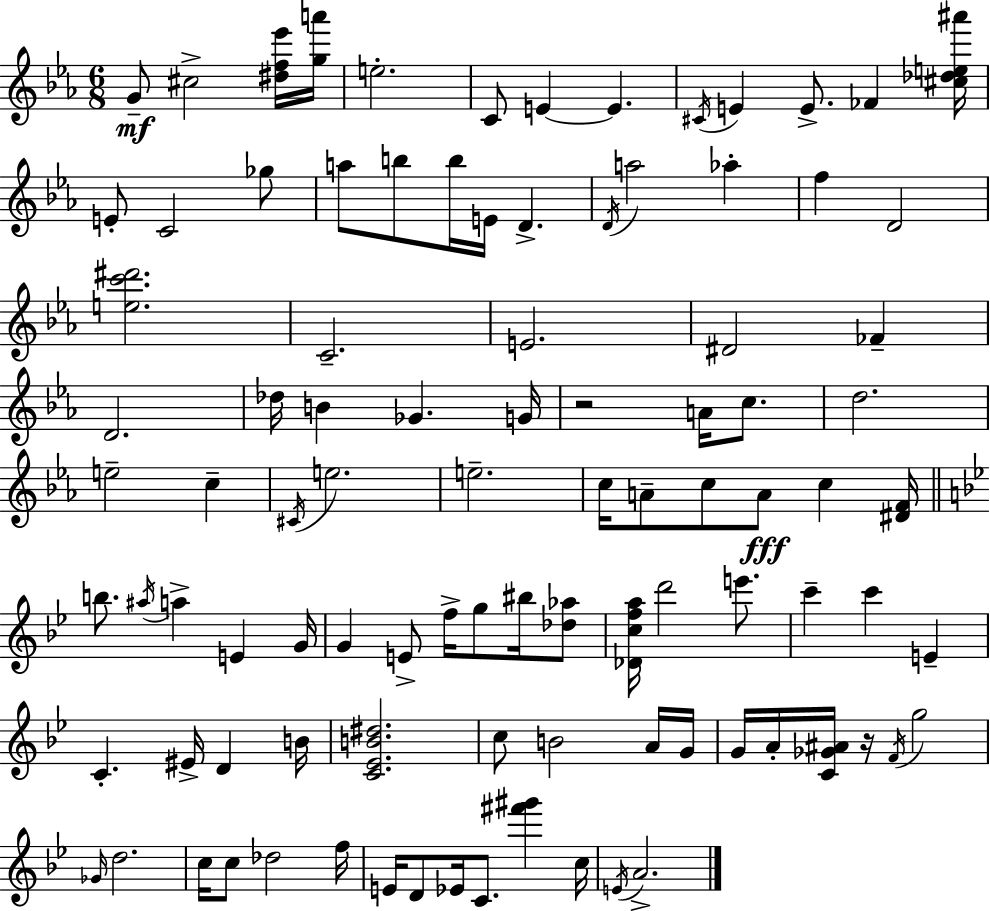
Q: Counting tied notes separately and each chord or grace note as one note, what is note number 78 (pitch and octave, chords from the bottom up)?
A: A4